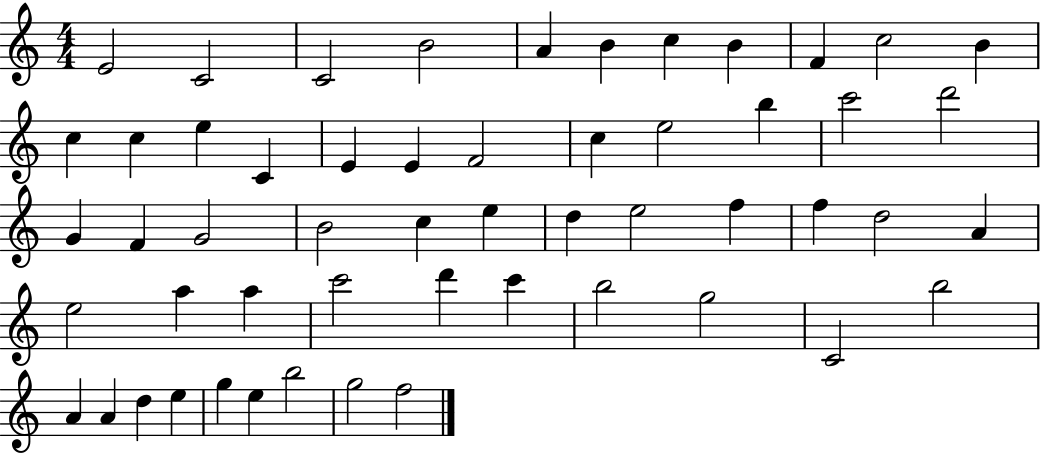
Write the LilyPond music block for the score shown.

{
  \clef treble
  \numericTimeSignature
  \time 4/4
  \key c \major
  e'2 c'2 | c'2 b'2 | a'4 b'4 c''4 b'4 | f'4 c''2 b'4 | \break c''4 c''4 e''4 c'4 | e'4 e'4 f'2 | c''4 e''2 b''4 | c'''2 d'''2 | \break g'4 f'4 g'2 | b'2 c''4 e''4 | d''4 e''2 f''4 | f''4 d''2 a'4 | \break e''2 a''4 a''4 | c'''2 d'''4 c'''4 | b''2 g''2 | c'2 b''2 | \break a'4 a'4 d''4 e''4 | g''4 e''4 b''2 | g''2 f''2 | \bar "|."
}